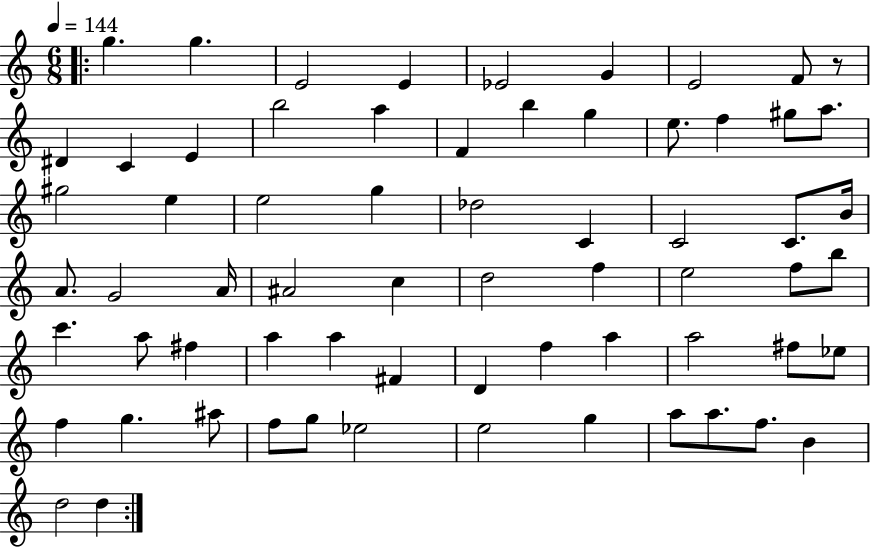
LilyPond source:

{
  \clef treble
  \numericTimeSignature
  \time 6/8
  \key c \major
  \tempo 4 = 144
  \repeat volta 2 { \bar ".|:" g''4. g''4. | e'2 e'4 | ees'2 g'4 | e'2 f'8 r8 | \break dis'4 c'4 e'4 | b''2 a''4 | f'4 b''4 g''4 | e''8. f''4 gis''8 a''8. | \break gis''2 e''4 | e''2 g''4 | des''2 c'4 | c'2 c'8. b'16 | \break a'8. g'2 a'16 | ais'2 c''4 | d''2 f''4 | e''2 f''8 b''8 | \break c'''4. a''8 fis''4 | a''4 a''4 fis'4 | d'4 f''4 a''4 | a''2 fis''8 ees''8 | \break f''4 g''4. ais''8 | f''8 g''8 ees''2 | e''2 g''4 | a''8 a''8. f''8. b'4 | \break d''2 d''4 | }
}